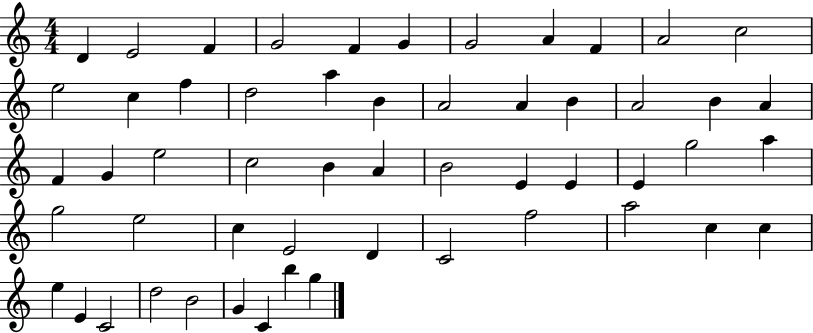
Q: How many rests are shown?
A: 0